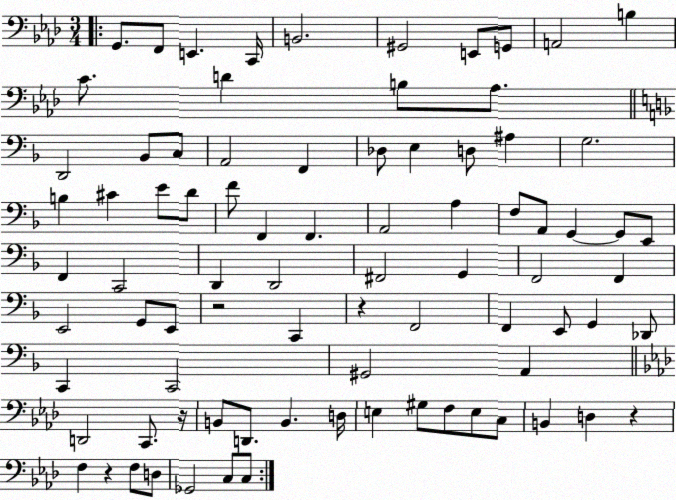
X:1
T:
M:3/4
L:1/8
K:Ab clef=bass
|: G,,3/2 F,, =E,,3 C,,/2 | =B,,6 | ^G,,4 =E,, =G,, | =A,,4 =B,2 |
C3/2 =D2 =B, A,3/2 ||
K:Dm clef=bass
D,,4 B,, C, | A,,4 F,,2 | _D, E,2 =D, ^A,2 | G,6 |
=B,2 ^C2 E D | F F,,2 F,,3 | A,,4 A,2 | F, A,, G,,2- G,, E,, |
F,,2 C,,4 | D,,2 D,,4 | ^F,,4 G,,2 | F,,4 F,,2 |
E,,4 G,, E,, | z4 C,,2 | z2 F,,4 | F,,2 E,, G,,2 _D,, |
C,,2 C,,4 | ^G,,4 A,,2 ||
K:Fm clef=bass
=D,,4 C,,3/2 z/2 | =B,, =D,,3/2 =B,,3 =D,/2 | =E,2 ^G, F, =E, C, | =B,,2 =D,2 z2 |
F,2 z2 F, =D, | _G,,4 C, C, :|